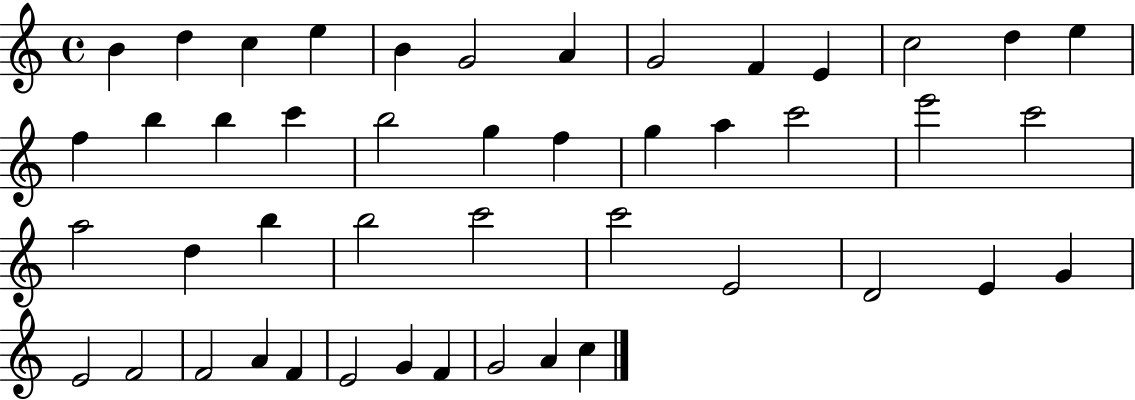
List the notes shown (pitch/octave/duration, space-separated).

B4/q D5/q C5/q E5/q B4/q G4/h A4/q G4/h F4/q E4/q C5/h D5/q E5/q F5/q B5/q B5/q C6/q B5/h G5/q F5/q G5/q A5/q C6/h E6/h C6/h A5/h D5/q B5/q B5/h C6/h C6/h E4/h D4/h E4/q G4/q E4/h F4/h F4/h A4/q F4/q E4/h G4/q F4/q G4/h A4/q C5/q